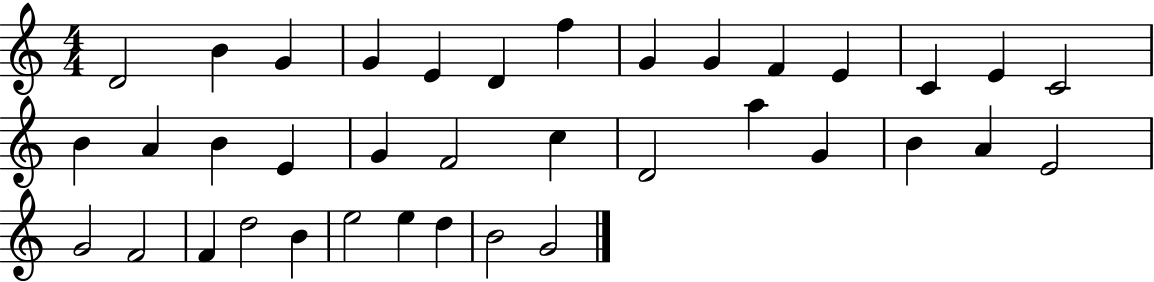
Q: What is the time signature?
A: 4/4